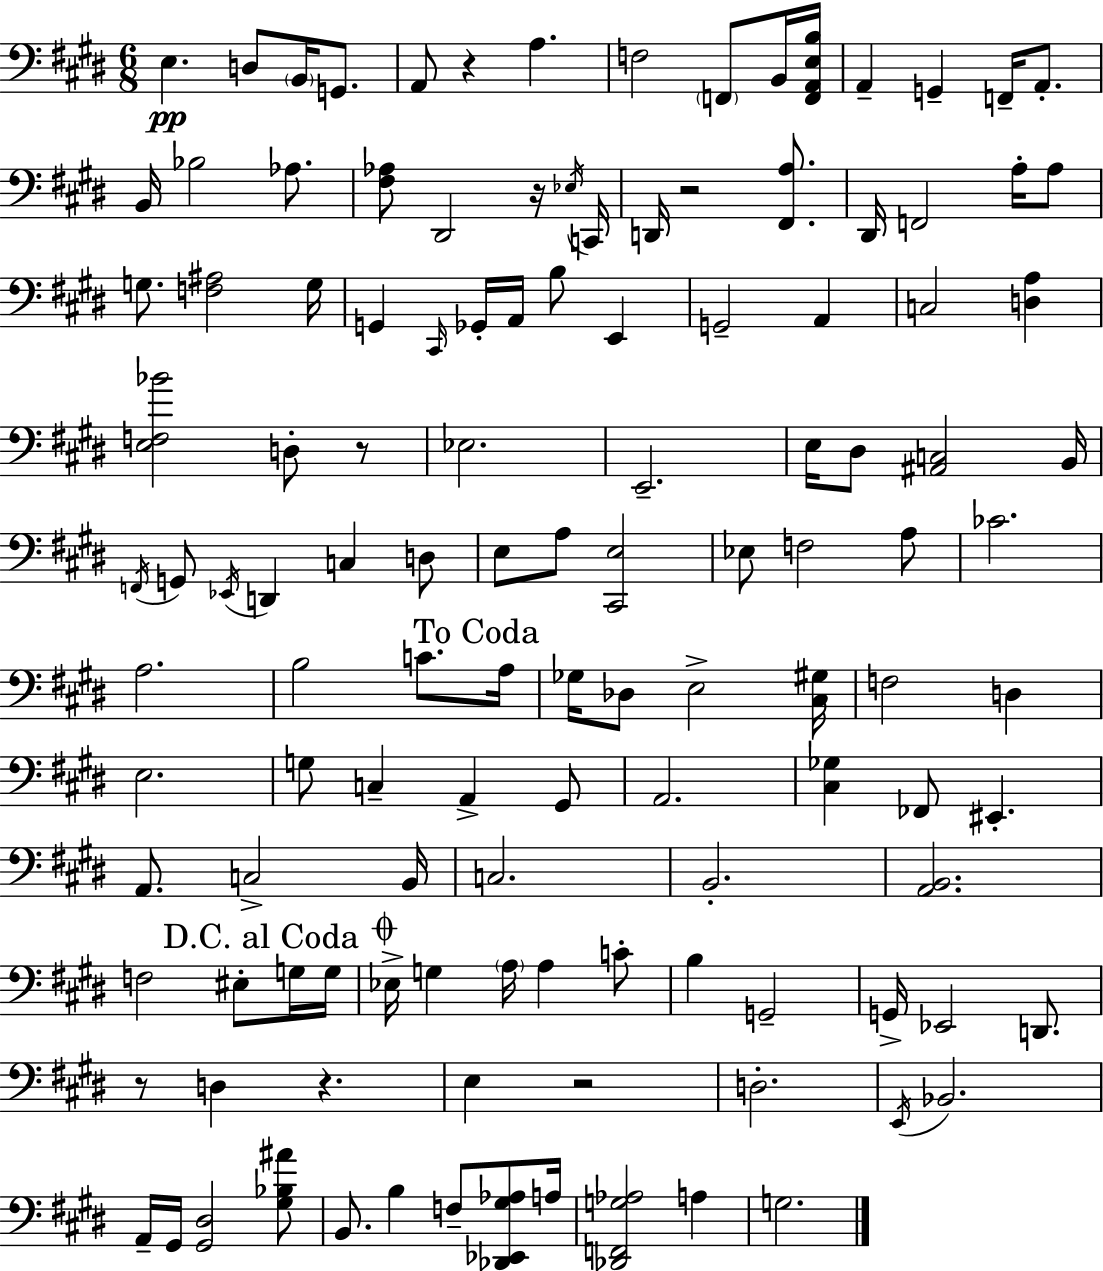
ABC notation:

X:1
T:
M:6/8
L:1/8
K:E clef=bass
!pp!E,3 =D, B,,/2 =G,,3/2 | A,, z2 A,3 | =F,4 =F,, B,,/2 [=F,,A,,E,B,]/2 | !tenuto!A,,2 !tenuto!=G,,2 !tenuto!=F,,/2 .A,,3/2 |
B,,/2 _B,4 _A,3/2 | [F,_A,] D,,4 z/2 {/_E,/2} =C,,/2 | =D,,/2 z4 [F,,A,]3/2 | D,,/2 =F,,4 .A,/2 A, |
=G,3/2 [=F,^A,]4 =G,/2 | =G,,2 {C,,/2} ._G,,/2 A,,/2 B, E,,2 | !tenuto!=G,,4 A,,2 | =C,4 [=D,A,]2 |
[E,=F,_B]4 .=D, z | _E,6 | !tenuto!E,,6 | E,/2 D, [^A,,=C,]4 B,,/2 |
{/=F,,/2} =G,, {/_E,,/2} =D,,2 =C,2 =D, | E, A, [C,,E,]4 | _E, =F,4 A, | _C6 |
A,6 | B,4 =C3/2 A,/2 "^To Coda"| _G,/2 _D, !accent!E,4 [C,^G,]/2 | =F,4 =D,2 |
E,6 | =G, !tenuto!=C,2 !accent!A,,2 ^G,, | A,,6 | [C,_G,]2 _F,, .^E,,3 |
A,,3/2 !accent!=C,4 B,,/2 | =C,6 | .B,,6 | [A,,B,,]6 |
=F,4 .^E, =G,/2 =G,/2 "^D.C. al Coda"| !coda!!accent!_E,/2 =G,2 A,/2 A,2 .=C | B,2 !tenuto!=G,,4 | !accent!=G,,/2 _E,,4 =D,,3/2 |
z =D,2 z3 | E,2 z4 | .=D,6 | {/E,,/2} _B,,6 |
!tenuto!A,,/2 G,,/2 [G,,D,]4 [G,_B,^A] | B,,3/2 B,2 !tenuto!=F, [_D,,_E,,G,_A,] =A,/2 | [_D,,=F,,=G,_A,]4 =A,2 | =G,6 |]